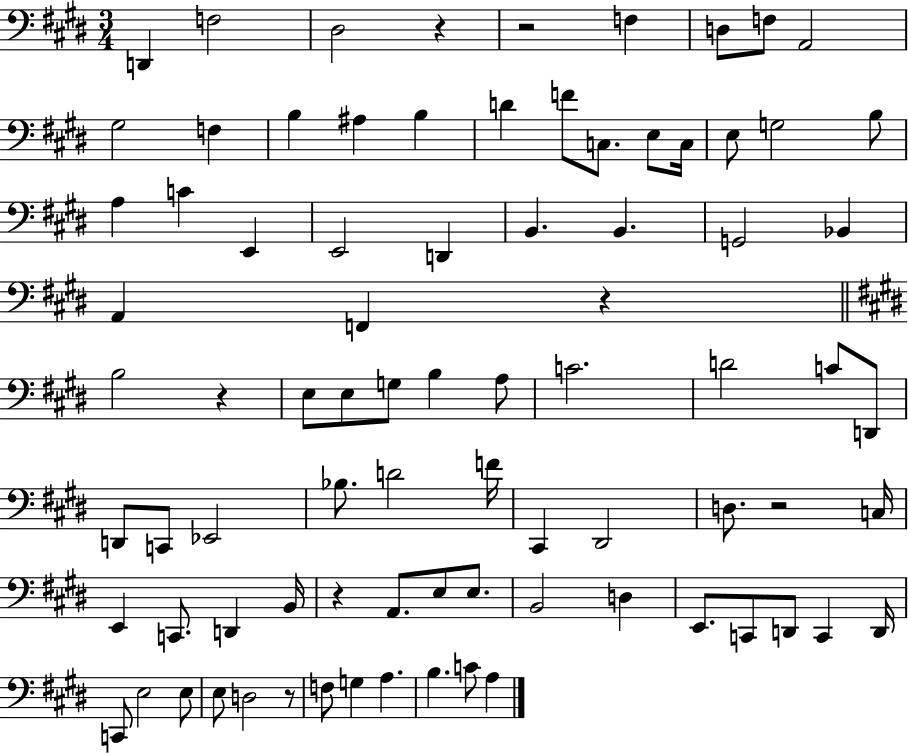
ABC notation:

X:1
T:
M:3/4
L:1/8
K:E clef=bass
=D,,2 =F,4 | D,4 z2 | z4 =F,2 | =D, =F, A,,4 |
G,4 =F,2 | B,2 ^A,2 B,2 | =D2 =F =C,3/2 E, =C,/2 | E, =G,4 B, |
A,2 =C2 E,,2 | E,,4 =D,,2 | B,,3 B,,3 | =G,,4 _B,,2 |
A,,2 =F,,2 z2 ||
K:E clef=bass
B,4 z2 | E, E, =G, B,2 A, | =C6 | =D4 =C =D,, |
=D,, =C,, _E,,4 | _B,3/2 =D4 =F/2 | C,,2 D,,4 | =D,3/2 z4 =C,/2 |
E,,2 =C,,3/2 =D,,2 B,,/2 | z2 A,,3/2 E, E,3/2 | B,,4 =D,2 | E,,3/2 =C,, =D,, =C,,2 =D,,/2 |
=C,, E,4 E, | E, =D,4 z | =F, =G,2 A,3 | B,3 =C A,2 |]